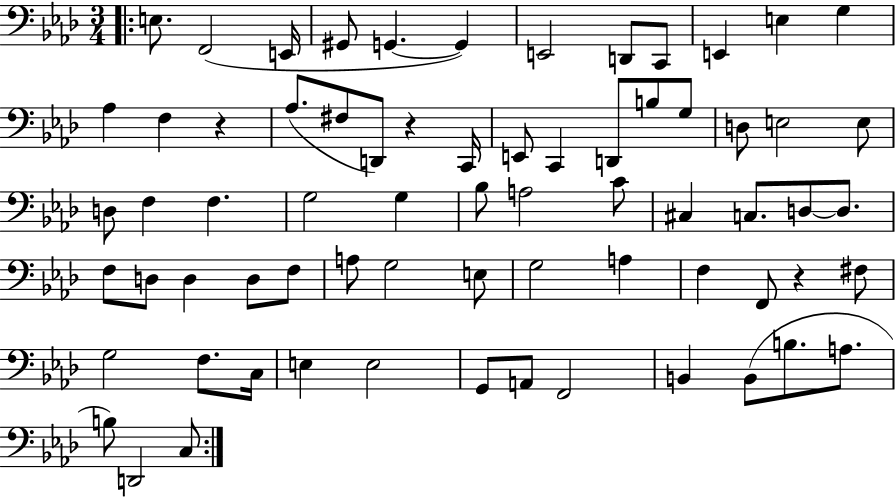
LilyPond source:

{
  \clef bass
  \numericTimeSignature
  \time 3/4
  \key aes \major
  \repeat volta 2 { \bar ".|:" e8. f,2( e,16 | gis,8 g,4.~ g,4) | e,2 d,8 c,8 | e,4 e4 g4 | \break aes4 f4 r4 | aes8.( fis8 d,8) r4 c,16 | e,8 c,4 d,8 b8 g8 | d8 e2 e8 | \break d8 f4 f4. | g2 g4 | bes8 a2 c'8 | cis4 c8. d8~ d8. | \break f8 d8 d4 d8 f8 | a8 g2 e8 | g2 a4 | f4 f,8 r4 fis8 | \break g2 f8. c16 | e4 e2 | g,8 a,8 f,2 | b,4 b,8( b8. a8. | \break b8) d,2 c8 | }
}